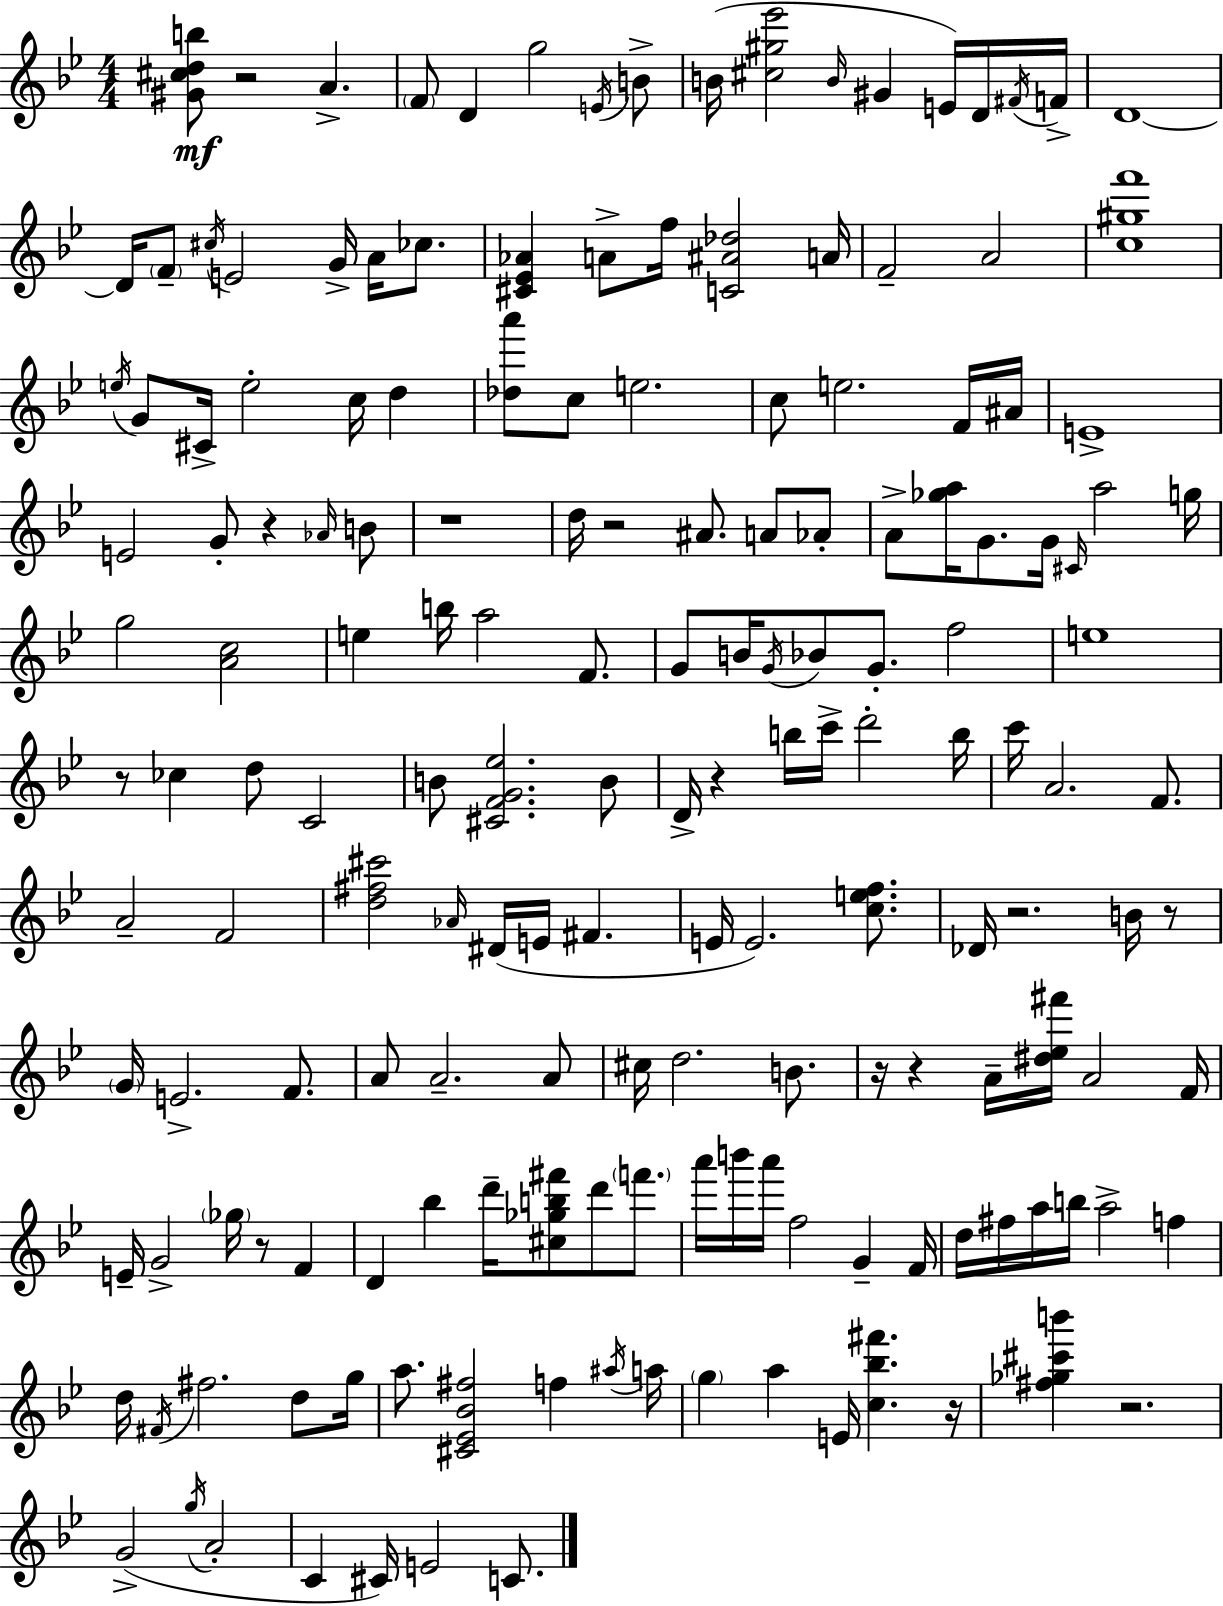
[G#4,C#5,D5,B5]/e R/h A4/q. F4/e D4/q G5/h {E4/s} B4/e B4/s [C#5,G#5,Eb6]/h {B4/s} G#4/q E4/s D4/s {F#4/s} F4/s D4/w D4/s F4/e {C#5/s} E4/h G4/s A4/s Cb5/e. [C#4,Eb4,Ab4]/q A4/e F5/s [C4,A#4,Db5]/h A4/s F4/h A4/h [C5,G#5,F6]/w {E5/s} G4/e C#4/s E5/h C5/s D5/q [Db5,A6]/e C5/e E5/h. C5/e E5/h. F4/s A#4/s E4/w E4/h G4/e R/q {Ab4/s} B4/e R/w D5/s R/h A#4/e. A4/e Ab4/e A4/e [Gb5,A5]/s G4/e. G4/s {C#4/s} A5/h G5/s G5/h [A4,C5]/h E5/q B5/s A5/h F4/e. G4/e B4/s {G4/s} Bb4/e G4/e. F5/h E5/w R/e Cb5/q D5/e C4/h B4/e [C#4,F4,G4,Eb5]/h. B4/e D4/s R/q B5/s C6/s D6/h B5/s C6/s A4/h. F4/e. A4/h F4/h [D5,F#5,C#6]/h {Ab4/s} D#4/s E4/s F#4/q. E4/s E4/h. [C5,E5,F5]/e. Db4/s R/h. B4/s R/e G4/s E4/h. F4/e. A4/e A4/h. A4/e C#5/s D5/h. B4/e. R/s R/q A4/s [D#5,Eb5,F#6]/s A4/h F4/s E4/s G4/h Gb5/s R/e F4/q D4/q Bb5/q D6/s [C#5,Gb5,B5,F#6]/e D6/e F6/e. A6/s B6/s A6/s F5/h G4/q F4/s D5/s F#5/s A5/s B5/s A5/h F5/q D5/s {F#4/s} F#5/h. D5/e G5/s A5/e. [C#4,Eb4,Bb4,F#5]/h F5/q {A#5/s} A5/s G5/q A5/q E4/s [C5,Bb5,F#6]/q. R/s [F#5,Gb5,C#6,B6]/q R/h. G4/h {G5/s} A4/h C4/q C#4/s E4/h C4/e.